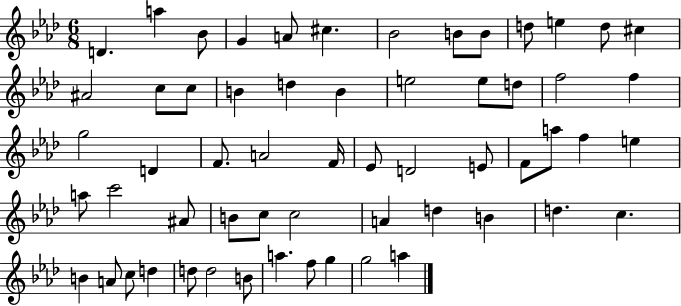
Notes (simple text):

D4/q. A5/q Bb4/e G4/q A4/e C#5/q. Bb4/h B4/e B4/e D5/e E5/q D5/e C#5/q A#4/h C5/e C5/e B4/q D5/q B4/q E5/h E5/e D5/e F5/h F5/q G5/h D4/q F4/e. A4/h F4/s Eb4/e D4/h E4/e F4/e A5/e F5/q E5/q A5/e C6/h A#4/e B4/e C5/e C5/h A4/q D5/q B4/q D5/q. C5/q. B4/q A4/e C5/e D5/q D5/e D5/h B4/e A5/q. F5/e G5/q G5/h A5/q